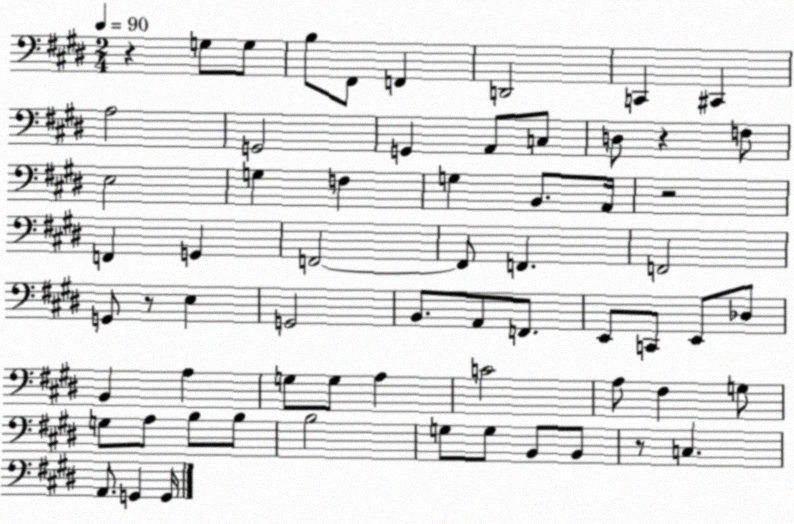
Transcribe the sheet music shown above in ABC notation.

X:1
T:
M:2/4
L:1/8
Q:1/4=90
K:E clef=bass
z2 =G, =G, | B, F,, =F,,2 | =D,,4 | =C,,2 ^C,,2 |
A,4 | =G,,4 | =G,,2 A,, =C, | =D, z2 =F, |
E,4 | =G,2 =F,2 | =G,2 B,,3/2 A,,/2 | z4 |
=F,,2 =G,,2 | =F,,4- | =F,, =F,,3 | =F,,4 |
=G,, z E,2 | =G,,4 | B,,3/2 A,, =F,,3/2 | E,, =C,, E,, _D, |
B,,2 A,2 | =G, =G, A,2 | =C4 | A, F,2 =G, |
=G, A, B, B, | B,4 | =G, =G, B,, B,, | z =C,3 |
A,,3/2 =G,,2 =G,,/2 |]